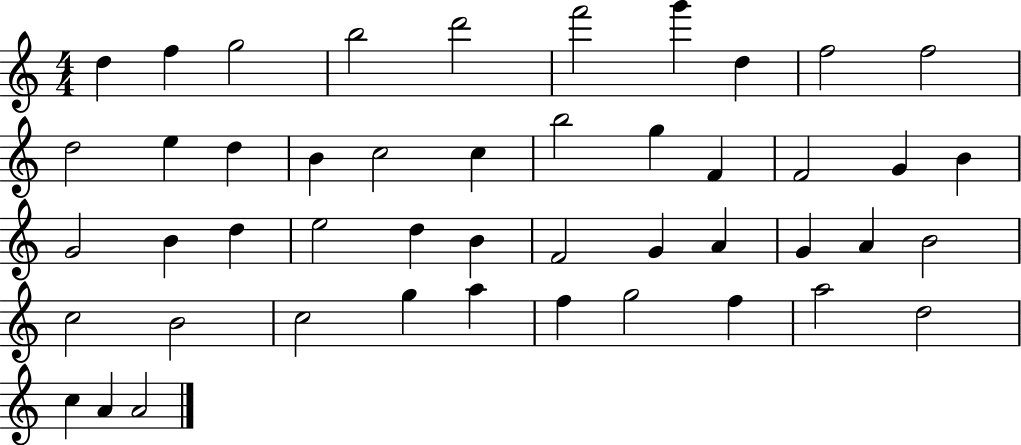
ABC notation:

X:1
T:
M:4/4
L:1/8
K:C
d2 f2 g4 | b4 d'4 | f'4 g'2 d2 | f4 f4 |
d4 e2 d2 | B2 c4 c2 | b4 g2 F2 | F4 G2 B2 |
G4 B2 d2 | e4 d2 B2 | F4 G2 A2 | G2 A2 B4 |
c4 B4 | c4 g2 a2 | f2 g4 f2 | a4 d4 |
c2 A2 A4 |]